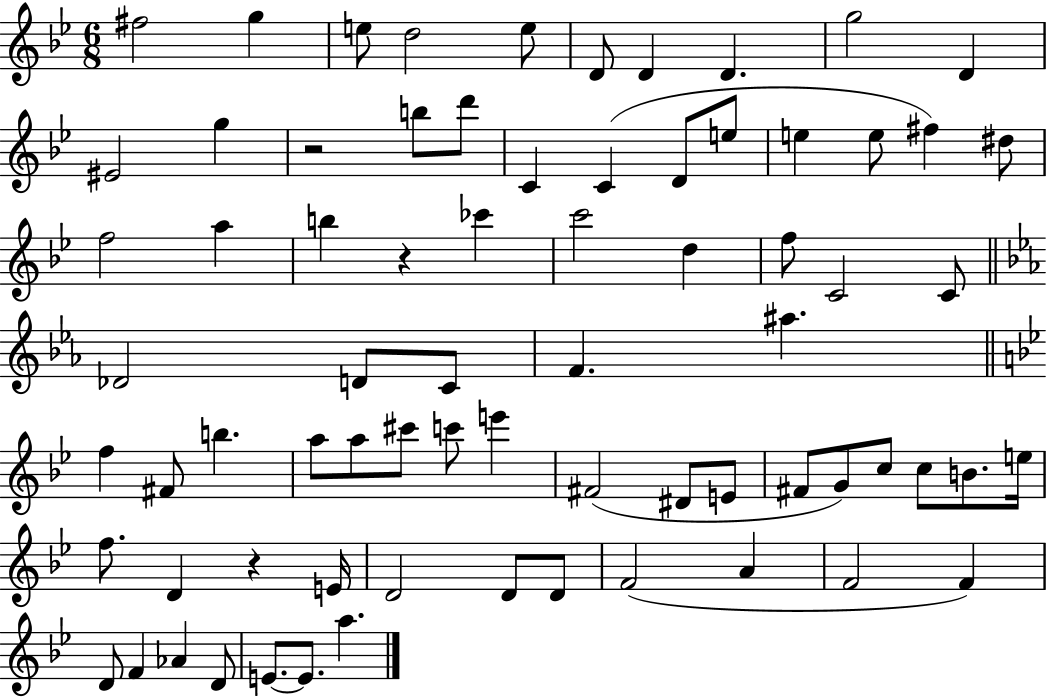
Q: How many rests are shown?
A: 3